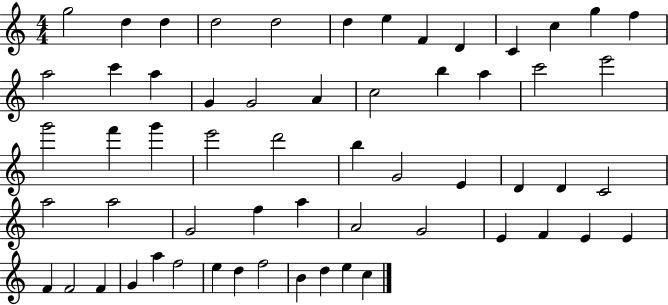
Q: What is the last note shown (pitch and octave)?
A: C5